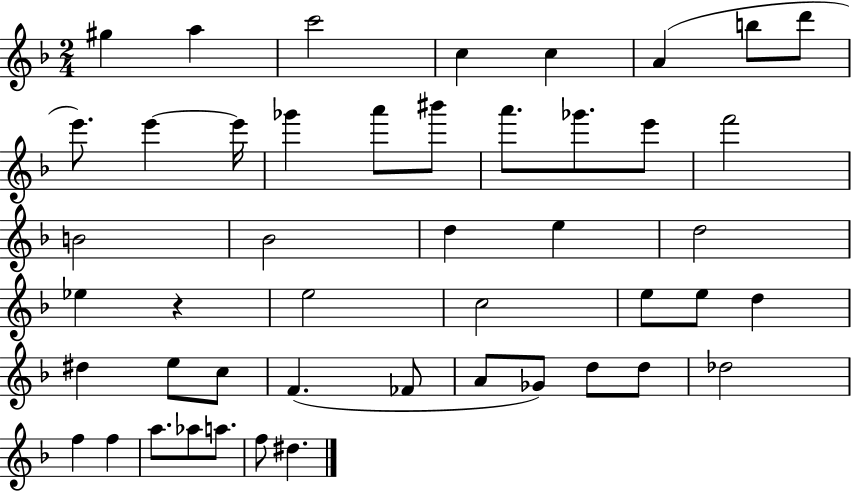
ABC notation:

X:1
T:
M:2/4
L:1/8
K:F
^g2 a2 | c'4 | c2 c2 | (A2 =b d' |
e'3/2) e'2- e'/2 | _g'2 a' ^b' | a'3/2 _g'3/2 e' | f'4 |
=B4 | B4 | d2 e2 | d4 |
_e2 z2 | e4 | c4 | e e d2 |
^d2 e c | (F3 _F | A _G) d d | _d4 |
f2 f2 | a3/2 _a =a3/2 | f ^d3 |]